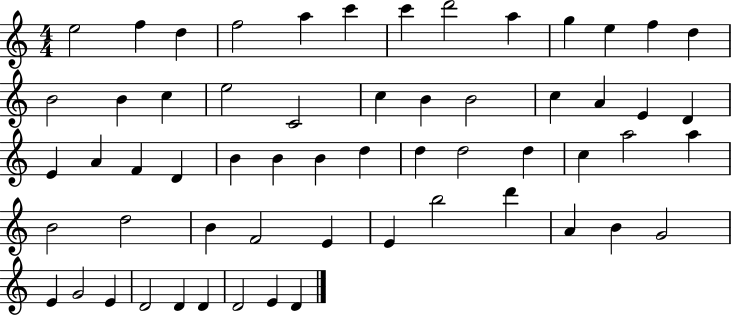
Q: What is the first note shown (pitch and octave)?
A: E5